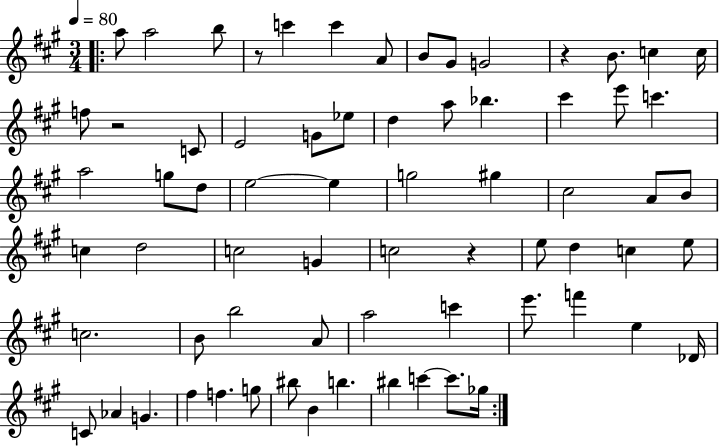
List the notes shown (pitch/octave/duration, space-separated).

A5/e A5/h B5/e R/e C6/q C6/q A4/e B4/e G#4/e G4/h R/q B4/e. C5/q C5/s F5/e R/h C4/e E4/h G4/e Eb5/e D5/q A5/e Bb5/q. C#6/q E6/e C6/q. A5/h G5/e D5/e E5/h E5/q G5/h G#5/q C#5/h A4/e B4/e C5/q D5/h C5/h G4/q C5/h R/q E5/e D5/q C5/q E5/e C5/h. B4/e B5/h A4/e A5/h C6/q E6/e. F6/q E5/q Db4/s C4/e Ab4/q G4/q. F#5/q F5/q. G5/e B#5/e B4/q B5/q. B#5/q C6/q C6/e. Gb5/s